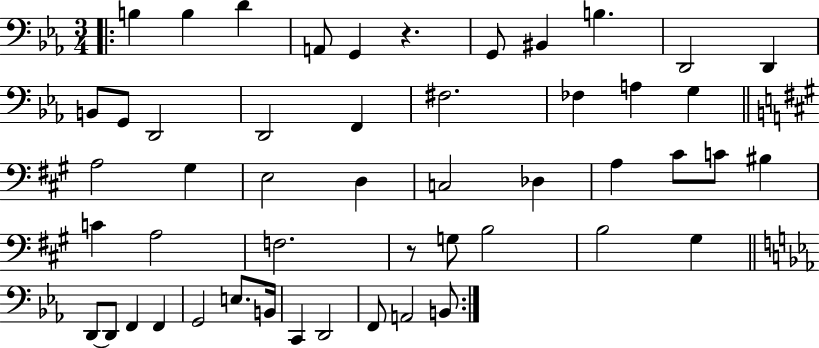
B3/q B3/q D4/q A2/e G2/q R/q. G2/e B#2/q B3/q. D2/h D2/q B2/e G2/e D2/h D2/h F2/q F#3/h. Fb3/q A3/q G3/q A3/h G#3/q E3/h D3/q C3/h Db3/q A3/q C#4/e C4/e B#3/q C4/q A3/h F3/h. R/e G3/e B3/h B3/h G#3/q D2/e D2/e F2/q F2/q G2/h E3/e. B2/s C2/q D2/h F2/e A2/h B2/e